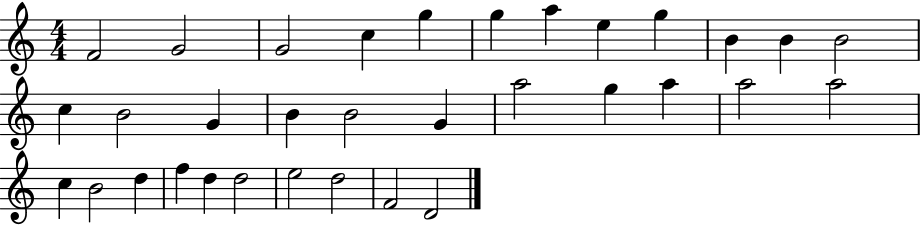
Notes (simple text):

F4/h G4/h G4/h C5/q G5/q G5/q A5/q E5/q G5/q B4/q B4/q B4/h C5/q B4/h G4/q B4/q B4/h G4/q A5/h G5/q A5/q A5/h A5/h C5/q B4/h D5/q F5/q D5/q D5/h E5/h D5/h F4/h D4/h